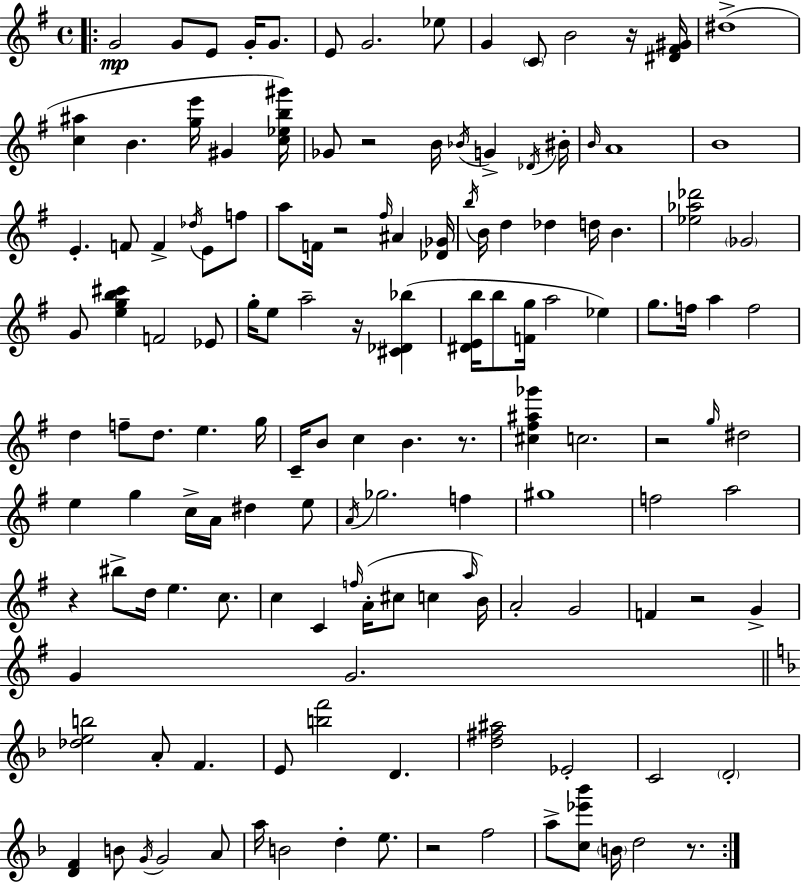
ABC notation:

X:1
T:
M:C
L:1/8
K:G
|: !mp!G4 G E .G/2 G3/2 | E G6 _e | G2 C B4 z/2 [^DF^G]/2 | (!accent!^d8 |
[c^a]2 B3 [ge']/2 ^G2 [c_eb^g']/2) | _G z4 B/2 {/_B/2} !accent!=G2 {/_D/2} .^B/2 | {B/2} A8 | B8 |
.E3 =F !accent!=F2 {/_d/2} E =f | a =F/2 z4 {^f/2} ^A2 [_D_G]/2 | {/b/2} B/2 d2 _d2 =d/2 B3 | [_e_a_d']4 _G4 |
G [egb^c']2 =F4 _E | .g/2 e !tenuto!a4 z/2 ([^C_D_b]2 | [^DEb]/2 b [=Fg]/2 a4 _e2) | g3/2 =f/2 a2 =f4 |
d2 !tenuto!=f d3/2 e3 g/2 | !tenuto!C/2 B c2 B3 z3/2 | [^cf^a_g']2 =c6 | z4 {g/2} ^d4 |
e2 g2 !accent!c/2 A/2 ^d2 e | {/A/2} _g6 =f2 | ^g8 | =f4 a4 |
z2 !accent!^b d/2 e3 c3/2 | c2 C2 {=f/2} (.A/2 ^c =c2 {a/2} B/2) | .A4 G4 | =F2 z4 !accent!G2 |
G2 G6 ||
K:Dm
[_de=b]4 .A F3 | E [=bf']4 D3 | [d^f^a]4 ._E4 | C4 .D4 |
[DF]2 =B {/G/2} G4 A | a/2 =B4 .d2 e3/2 | z4 f4 | !accent!a [c_e'b'] =B/2 d4 z3/2 :|